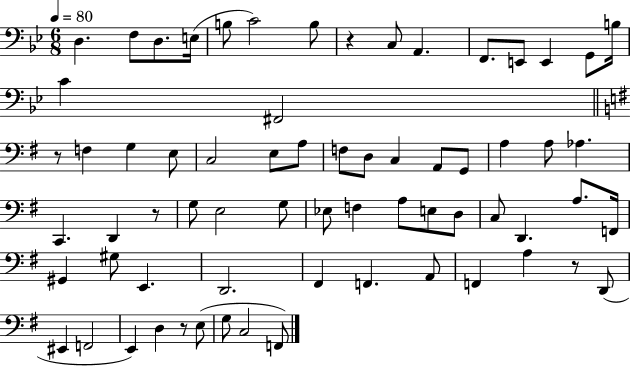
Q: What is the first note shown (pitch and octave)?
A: D3